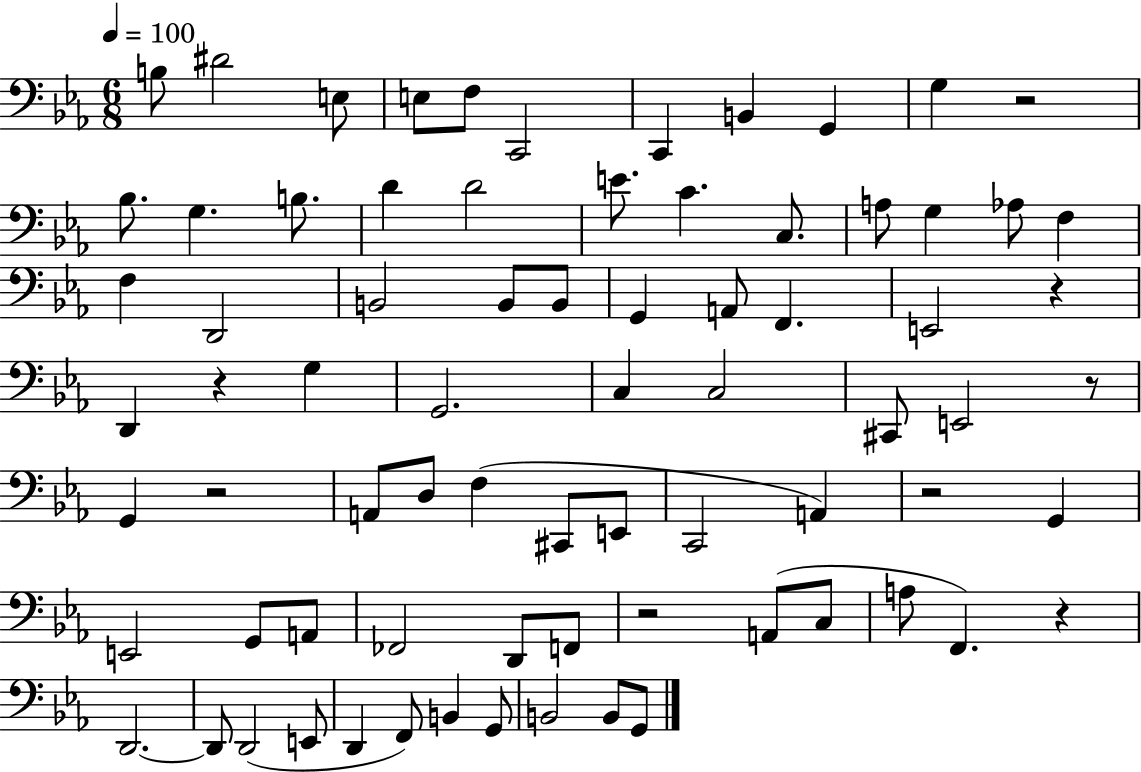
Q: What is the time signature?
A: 6/8